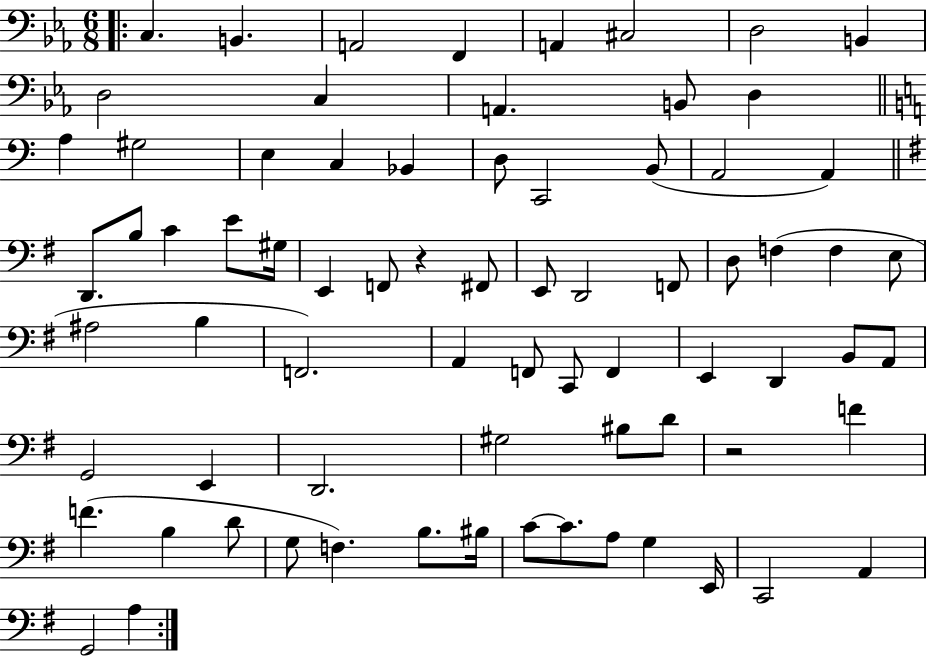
C3/q. B2/q. A2/h F2/q A2/q C#3/h D3/h B2/q D3/h C3/q A2/q. B2/e D3/q A3/q G#3/h E3/q C3/q Bb2/q D3/e C2/h B2/e A2/h A2/q D2/e. B3/e C4/q E4/e G#3/s E2/q F2/e R/q F#2/e E2/e D2/h F2/e D3/e F3/q F3/q E3/e A#3/h B3/q F2/h. A2/q F2/e C2/e F2/q E2/q D2/q B2/e A2/e G2/h E2/q D2/h. G#3/h B#3/e D4/e R/h F4/q F4/q. B3/q D4/e G3/e F3/q. B3/e. B#3/s C4/e C4/e. A3/e G3/q E2/s C2/h A2/q G2/h A3/q